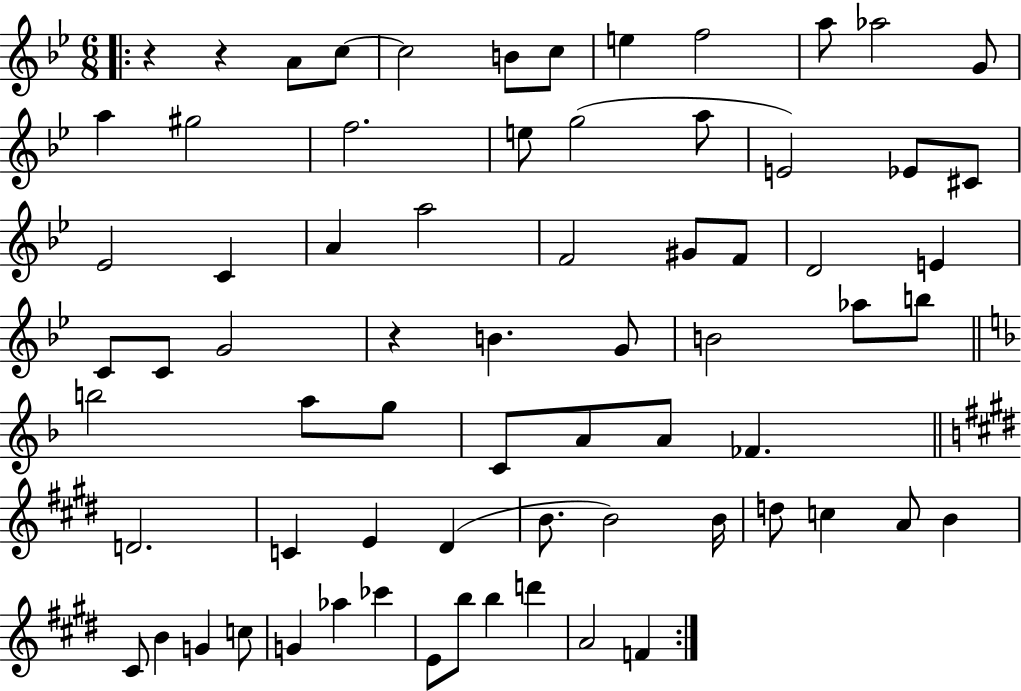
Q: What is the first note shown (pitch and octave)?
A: A4